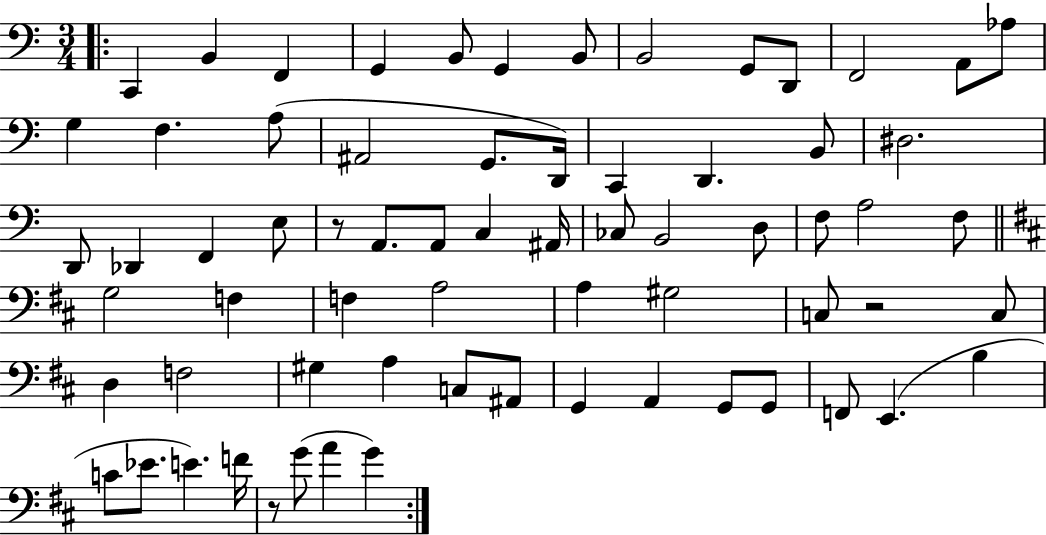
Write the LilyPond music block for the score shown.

{
  \clef bass
  \numericTimeSignature
  \time 3/4
  \key c \major
  \repeat volta 2 { \bar ".|:" c,4 b,4 f,4 | g,4 b,8 g,4 b,8 | b,2 g,8 d,8 | f,2 a,8 aes8 | \break g4 f4. a8( | ais,2 g,8. d,16) | c,4 d,4. b,8 | dis2. | \break d,8 des,4 f,4 e8 | r8 a,8. a,8 c4 ais,16 | ces8 b,2 d8 | f8 a2 f8 | \break \bar "||" \break \key d \major g2 f4 | f4 a2 | a4 gis2 | c8 r2 c8 | \break d4 f2 | gis4 a4 c8 ais,8 | g,4 a,4 g,8 g,8 | f,8 e,4.( b4 | \break c'8 ees'8. e'4.) f'16 | r8 g'8( a'4 g'4) | }
}